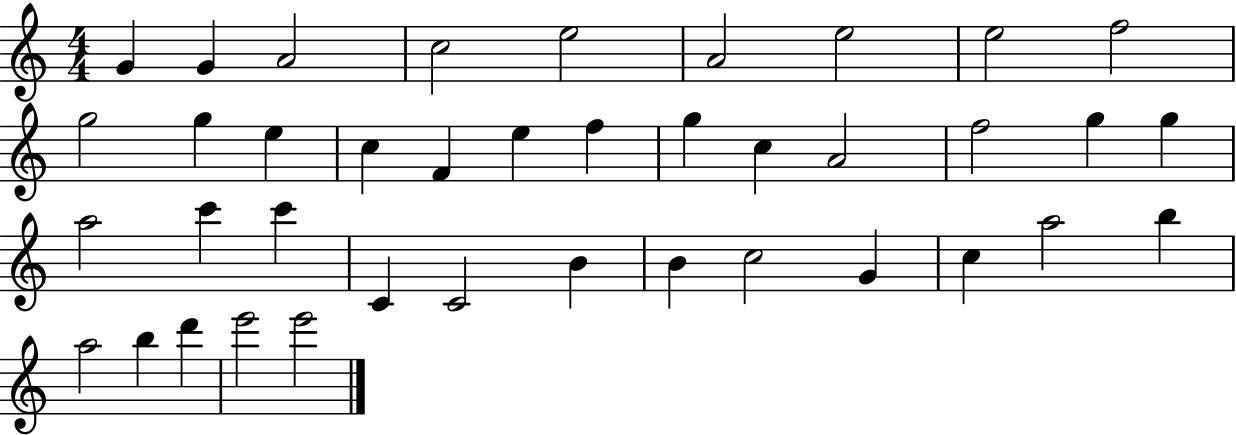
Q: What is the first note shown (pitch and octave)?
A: G4